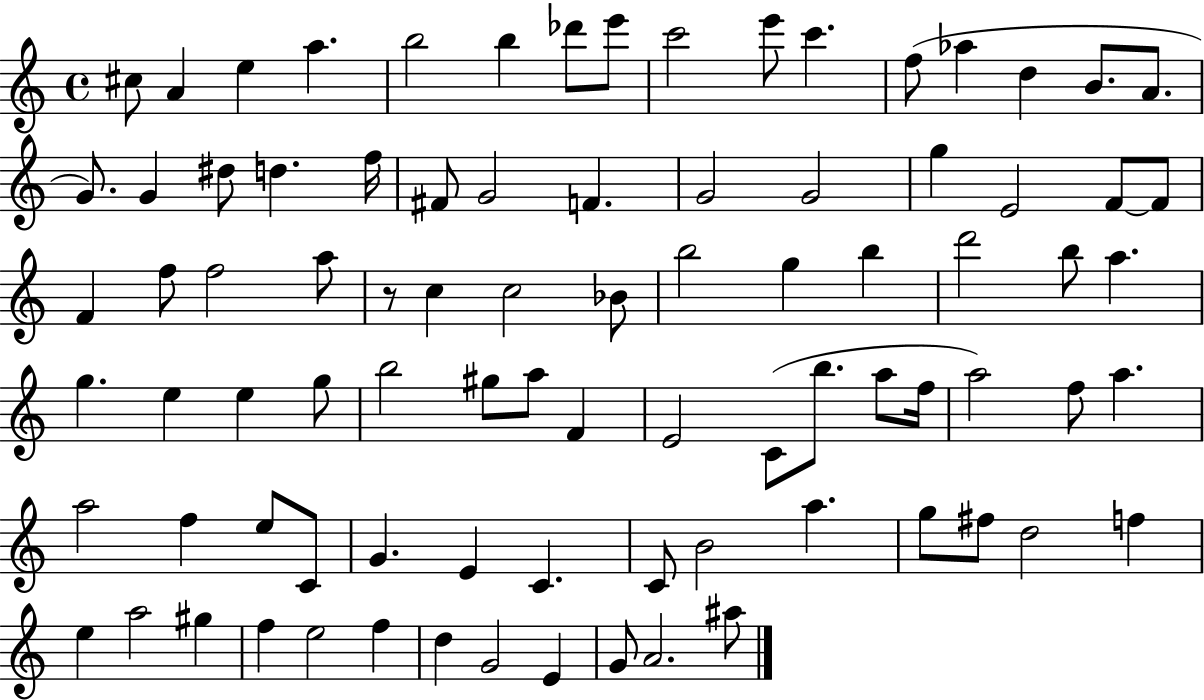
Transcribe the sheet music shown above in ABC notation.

X:1
T:
M:C
L:1/8
K:C
^c A2 e2 a3 | b4 b2 _d' e' | c'4 e' c'3 | (f _a2 d2 B3/2 =A3/2 |
G3/2) G2 ^d =d3 f/2 | ^F G4 =F3 | G4 G4 | g2 E4 F- F |
F2 f f4 a | z c2 c4 _B | b4 g2 b2 | d'4 b a3 |
g3 e2 e2 g | b4 ^g a F2 | E4 (C b3/2 a f/2 | a4) f a3 |
a4 f2 e C | G3 E2 C3 | C B4 a3 | g ^f d4 =f2 |
e2 a4 ^g2 | f2 e4 f2 | d2 G4 E2 | G A6 ^a |]